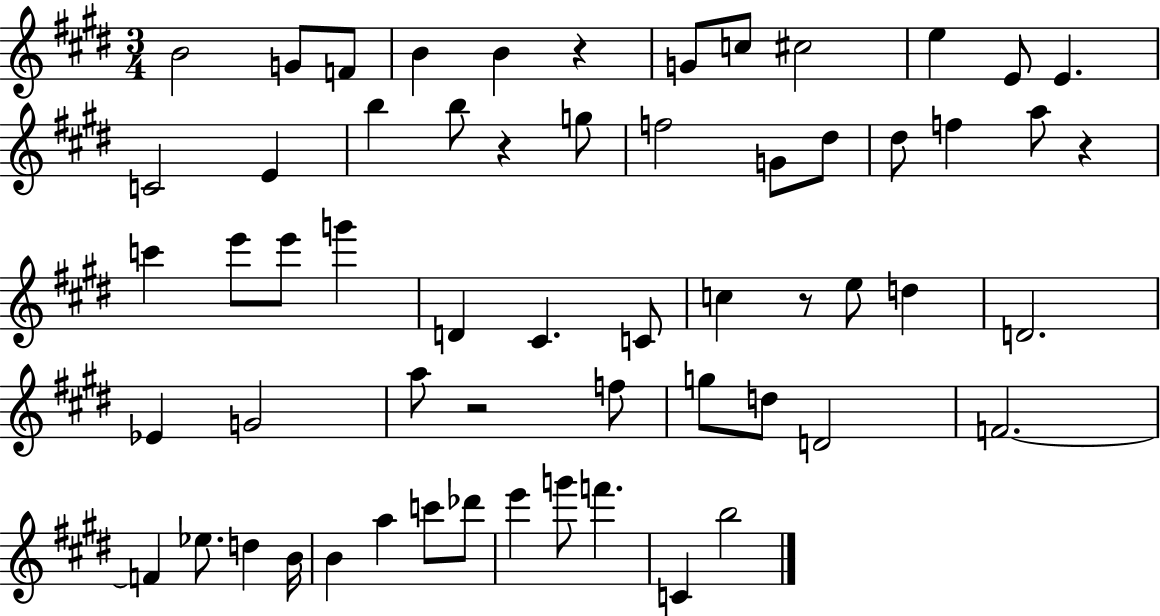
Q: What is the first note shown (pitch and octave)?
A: B4